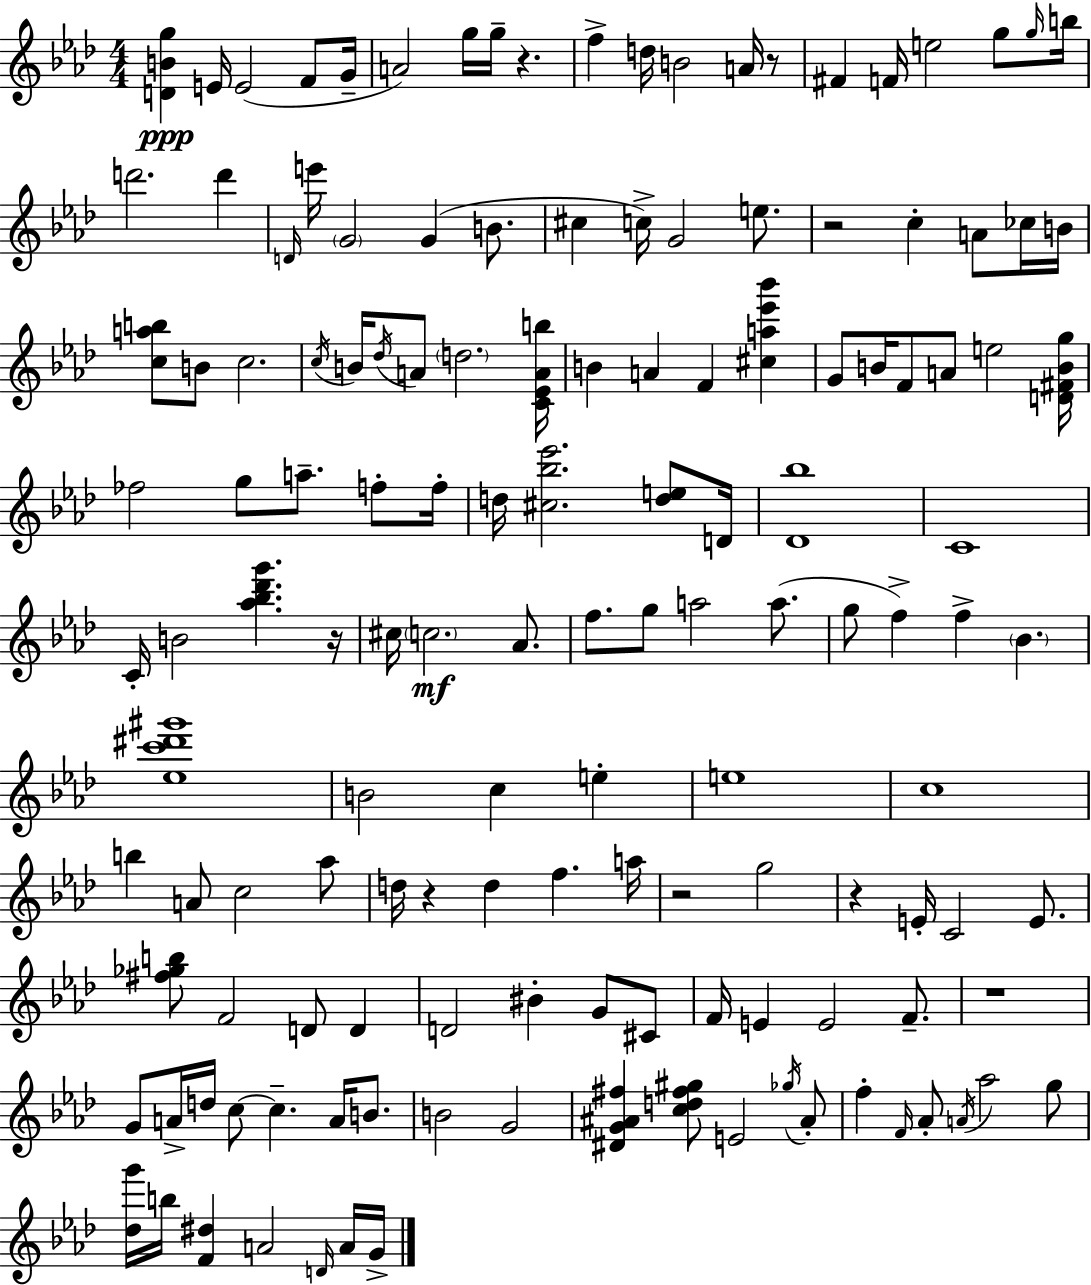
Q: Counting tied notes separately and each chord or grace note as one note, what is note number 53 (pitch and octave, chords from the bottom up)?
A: Fb5